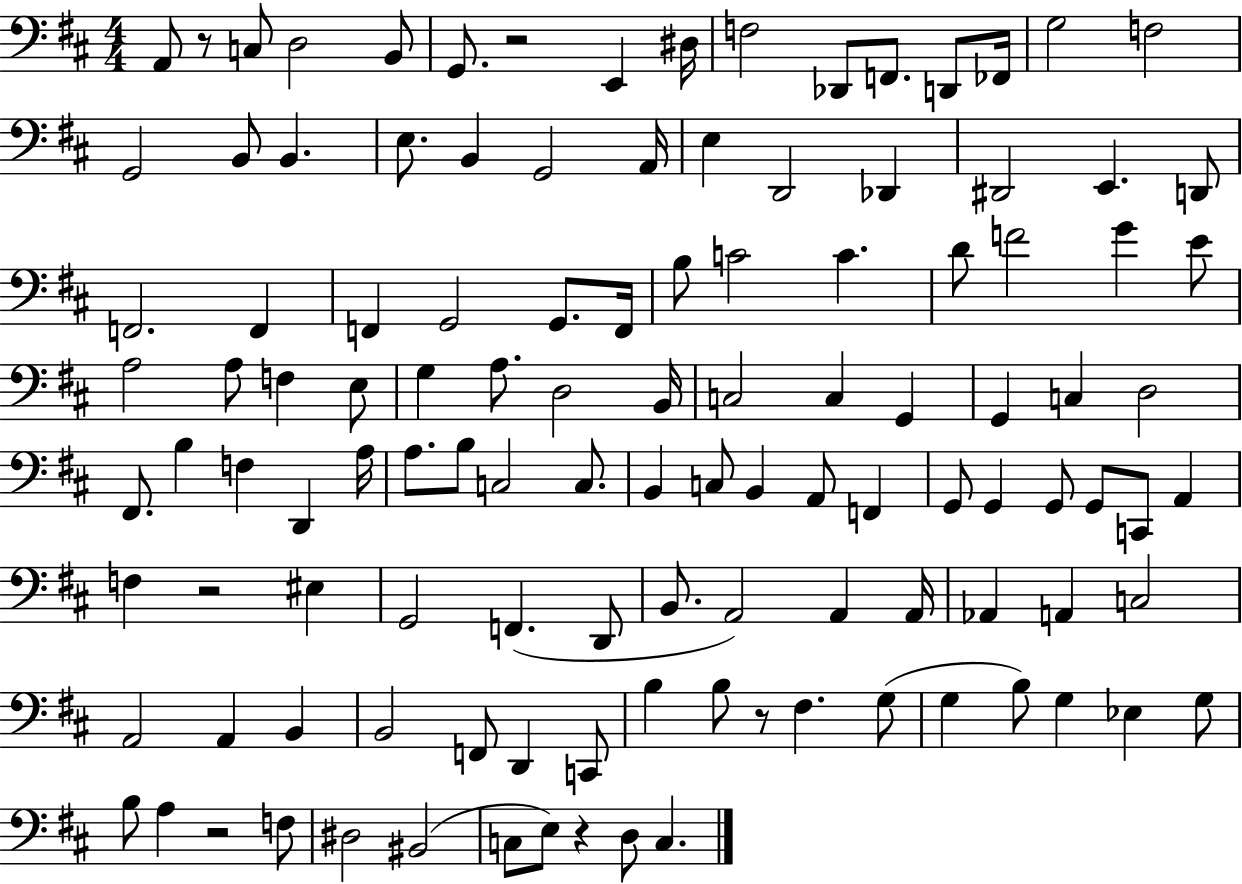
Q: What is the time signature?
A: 4/4